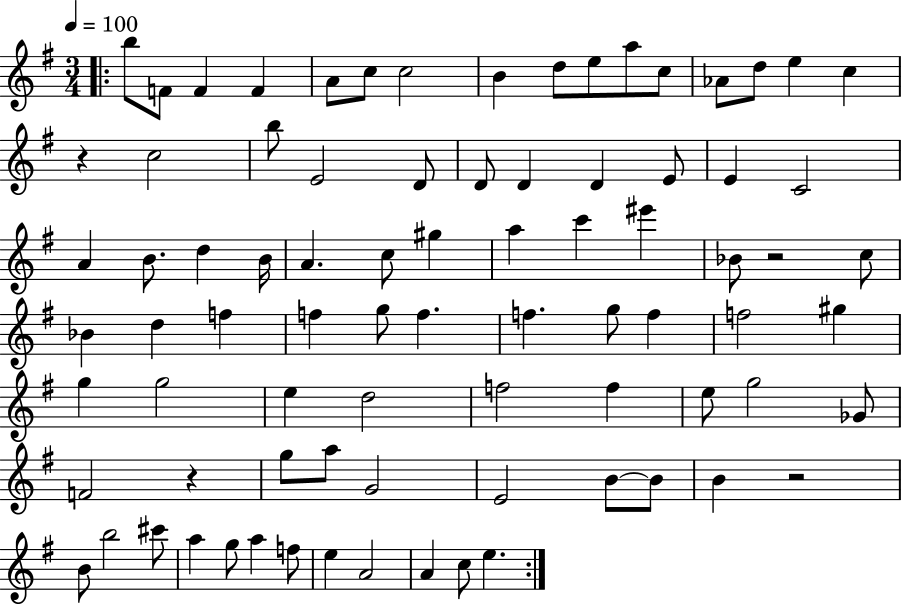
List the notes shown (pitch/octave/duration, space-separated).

B5/e F4/e F4/q F4/q A4/e C5/e C5/h B4/q D5/e E5/e A5/e C5/e Ab4/e D5/e E5/q C5/q R/q C5/h B5/e E4/h D4/e D4/e D4/q D4/q E4/e E4/q C4/h A4/q B4/e. D5/q B4/s A4/q. C5/e G#5/q A5/q C6/q E#6/q Bb4/e R/h C5/e Bb4/q D5/q F5/q F5/q G5/e F5/q. F5/q. G5/e F5/q F5/h G#5/q G5/q G5/h E5/q D5/h F5/h F5/q E5/e G5/h Gb4/e F4/h R/q G5/e A5/e G4/h E4/h B4/e B4/e B4/q R/h B4/e B5/h C#6/e A5/q G5/e A5/q F5/e E5/q A4/h A4/q C5/e E5/q.